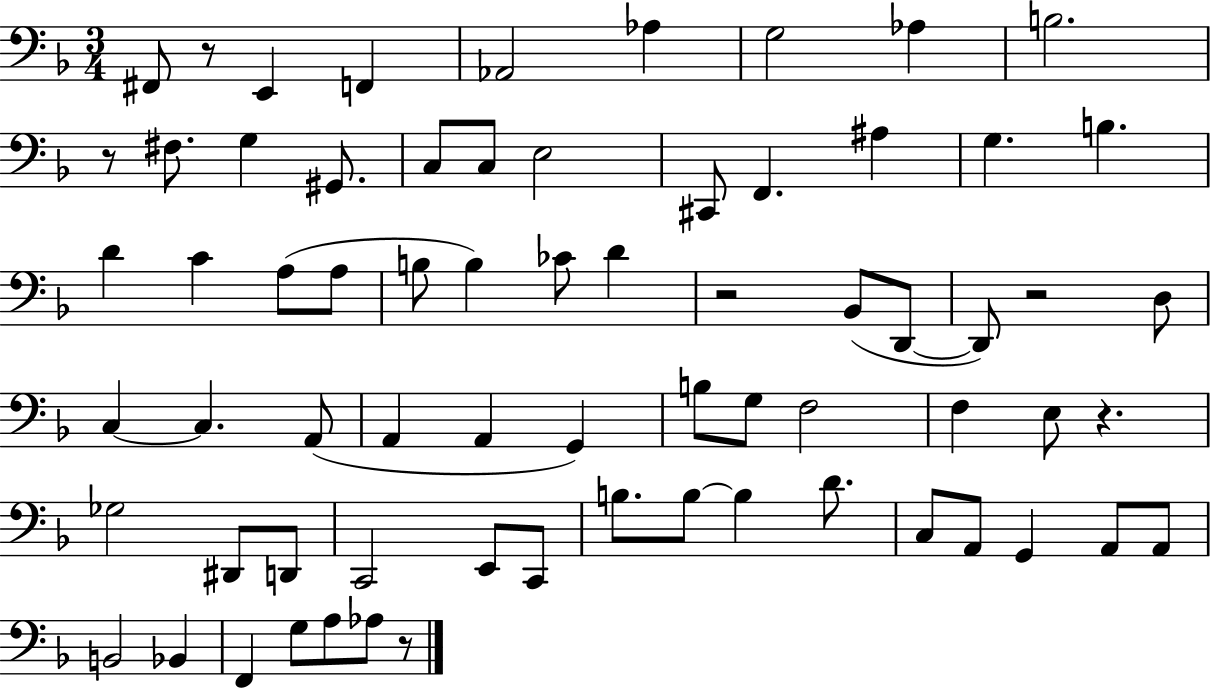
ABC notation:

X:1
T:
M:3/4
L:1/8
K:F clef=bass
^F,, z E,,2 =F,,2 | _A,,4 _A,2 | G,4 _A,2 | =B,6 |
z ^F,3/2 G,2 ^G,,3/2 | C, C, E,4 | ^C,, F,,3 ^A,2 | G,3 =B,3 |
D2 C2 (A, A, | =B, =B,2) _C D2 | z4 (B,, D,,- | D,,) z4 D, |
C,2- C,3 (A,, | A,,2 A,,2 G,,2) | =B, G, F,4 | F,2 E, z3 |
_G,4 ^D,, =D,, | C,,4 E,, C,, | =B,3/2 =B,- =B,2 D3/2 | C, A,, G,,2 A,, A,, |
=B,,4 _B,,2 | F,,2 G, A, _A, z |]